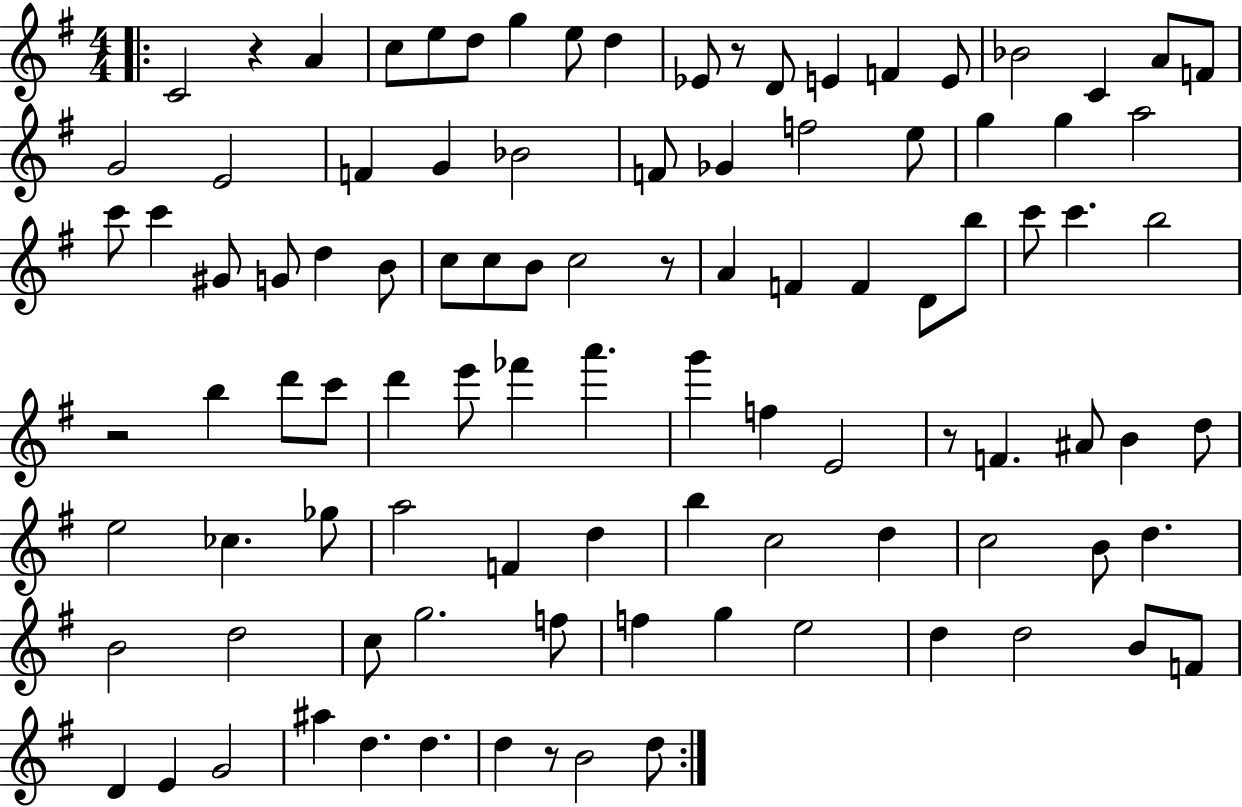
C4/h R/q A4/q C5/e E5/e D5/e G5/q E5/e D5/q Eb4/e R/e D4/e E4/q F4/q E4/e Bb4/h C4/q A4/e F4/e G4/h E4/h F4/q G4/q Bb4/h F4/e Gb4/q F5/h E5/e G5/q G5/q A5/h C6/e C6/q G#4/e G4/e D5/q B4/e C5/e C5/e B4/e C5/h R/e A4/q F4/q F4/q D4/e B5/e C6/e C6/q. B5/h R/h B5/q D6/e C6/e D6/q E6/e Fb6/q A6/q. G6/q F5/q E4/h R/e F4/q. A#4/e B4/q D5/e E5/h Cb5/q. Gb5/e A5/h F4/q D5/q B5/q C5/h D5/q C5/h B4/e D5/q. B4/h D5/h C5/e G5/h. F5/e F5/q G5/q E5/h D5/q D5/h B4/e F4/e D4/q E4/q G4/h A#5/q D5/q. D5/q. D5/q R/e B4/h D5/e